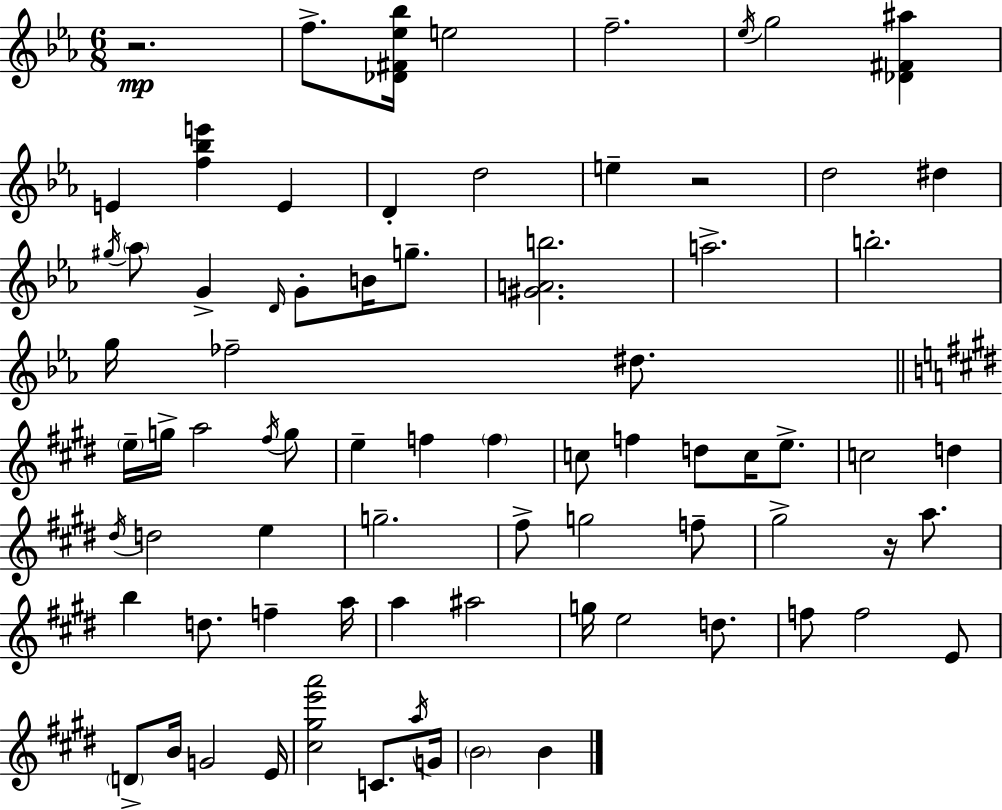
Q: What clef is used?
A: treble